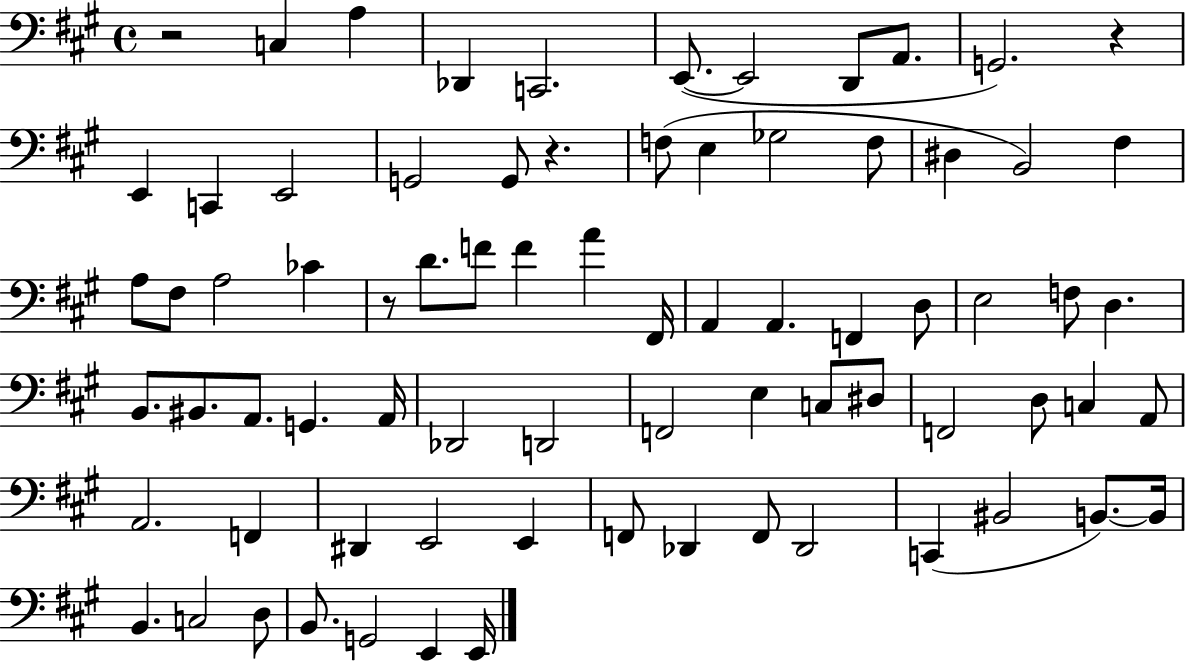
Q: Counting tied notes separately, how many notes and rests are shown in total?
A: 76